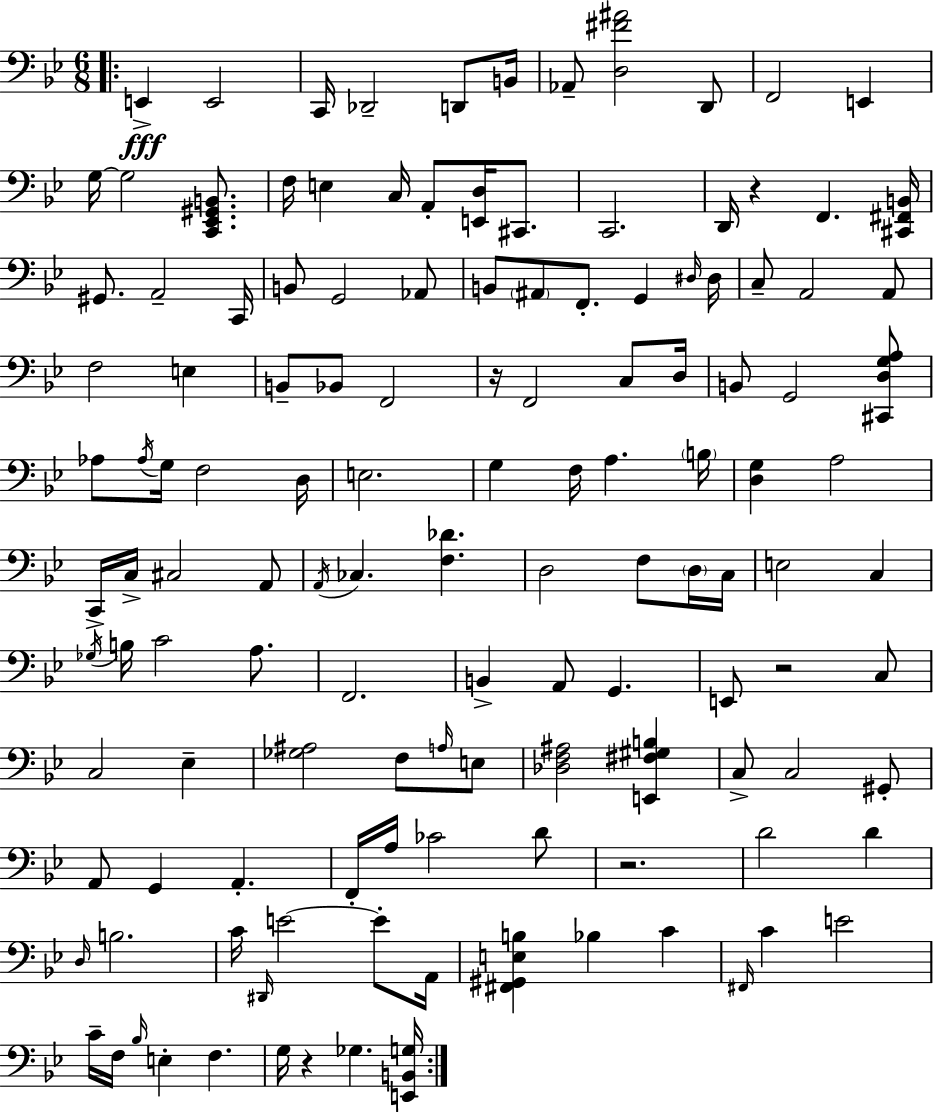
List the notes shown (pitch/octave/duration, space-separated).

E2/q E2/h C2/s Db2/h D2/e B2/s Ab2/e [D3,F#4,A#4]/h D2/e F2/h E2/q G3/s G3/h [C2,Eb2,G#2,B2]/e. F3/s E3/q C3/s A2/e [E2,D3]/s C#2/e. C2/h. D2/s R/q F2/q. [C#2,F#2,B2]/s G#2/e. A2/h C2/s B2/e G2/h Ab2/e B2/e A#2/e F2/e. G2/q {D#3/s} D#3/s C3/e A2/h A2/e F3/h E3/q B2/e Bb2/e F2/h R/s F2/h C3/e D3/s B2/e G2/h [C#2,D3,G3,A3]/e Ab3/e {Ab3/s} G3/s F3/h D3/s E3/h. G3/q F3/s A3/q. B3/s [D3,G3]/q A3/h C2/s C3/s C#3/h A2/e {A2/s} Cb3/q. [F3,Db4]/q. D3/h F3/e D3/s C3/s E3/h C3/q {Gb3/s} B3/s C4/h A3/e. F2/h. B2/q A2/e G2/q. E2/e R/h C3/e C3/h Eb3/q [Gb3,A#3]/h F3/e {A3/s} E3/e [Db3,F3,A#3]/h [E2,F#3,G#3,B3]/q C3/e C3/h G#2/e A2/e G2/q A2/q. F2/s A3/s Cb4/h D4/e R/h. D4/h D4/q {D3/s} B3/h. C4/s {D#2/s} E4/h E4/e A2/s [F#2,G#2,E3,B3]/q Bb3/q C4/q {F#2/s} C4/q E4/h C4/s F3/s {Bb3/s} E3/q F3/q. G3/s R/q Gb3/q. [E2,B2,G3]/s